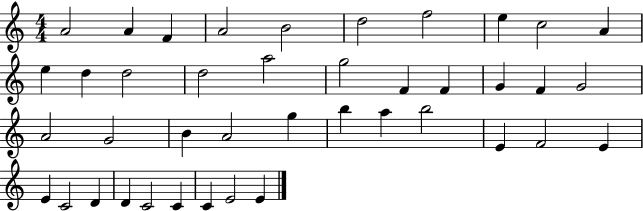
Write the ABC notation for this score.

X:1
T:
M:4/4
L:1/8
K:C
A4 A2 F2 | A4 B4 | d4 f4 | e2 c4 A2 |
e2 d2 d4 | d4 a4 | g4 F2 F2 | G2 F2 G4 |
A4 G4 | B2 A4 g2 | b2 a2 b4 | E2 F4 E2 |
E2 C4 D2 | D2 C4 C2 | C2 E4 E2 |]